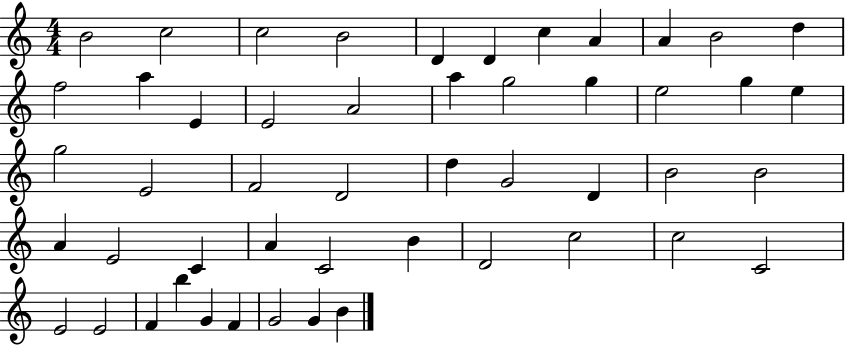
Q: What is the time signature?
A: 4/4